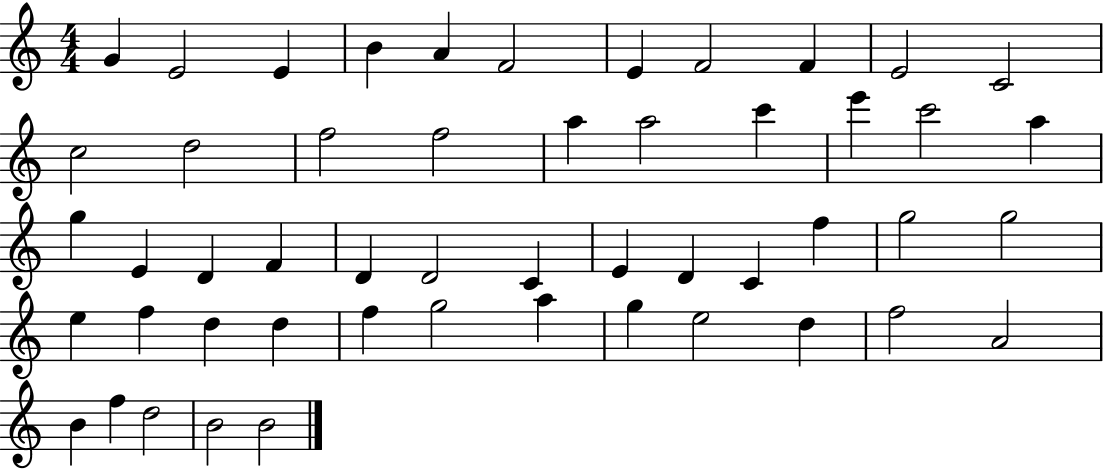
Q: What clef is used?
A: treble